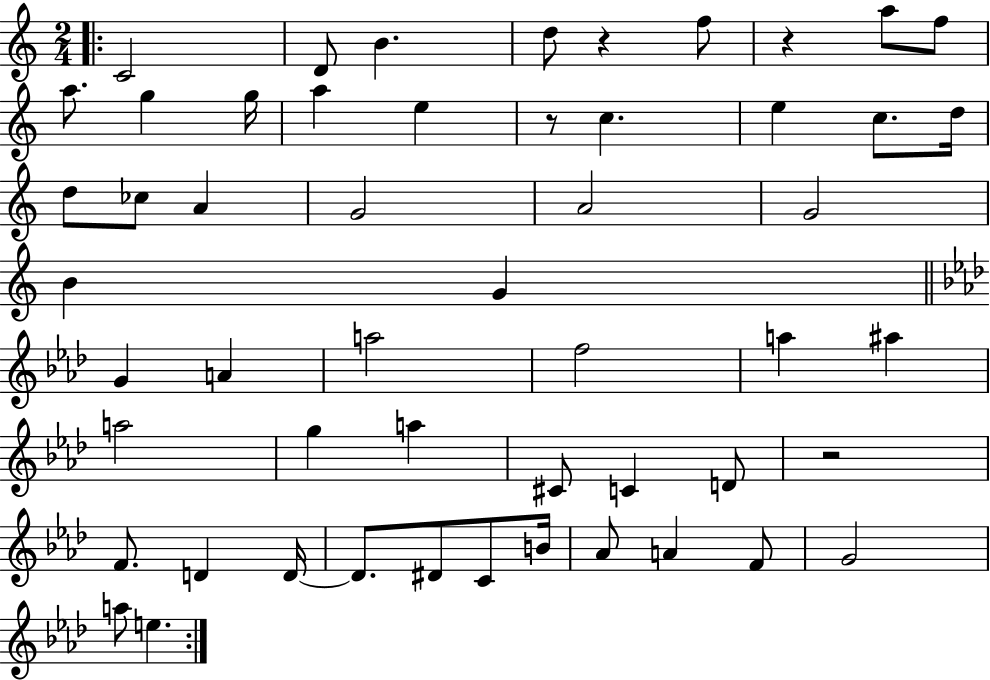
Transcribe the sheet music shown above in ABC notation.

X:1
T:
M:2/4
L:1/8
K:C
|: C4 | D B3 | d z2 f | z2 a f |
a3/2 g2 g/2 | a2 e2 | z c3 | e2 c3/2 d/2 |
d _c A2 | G4 | A4 | G4 |
B2 G2 ||
K:Ab
G2 =A2 | =a4 | f4 | =a2 ^a2 |
=a4 | g2 =a2 | ^C =C2 =D | z4 |
F3/2 =D2 =D/2- | =D3/2 ^D C =B/2 | A =A2 F | G4 |
=a =e3 :|